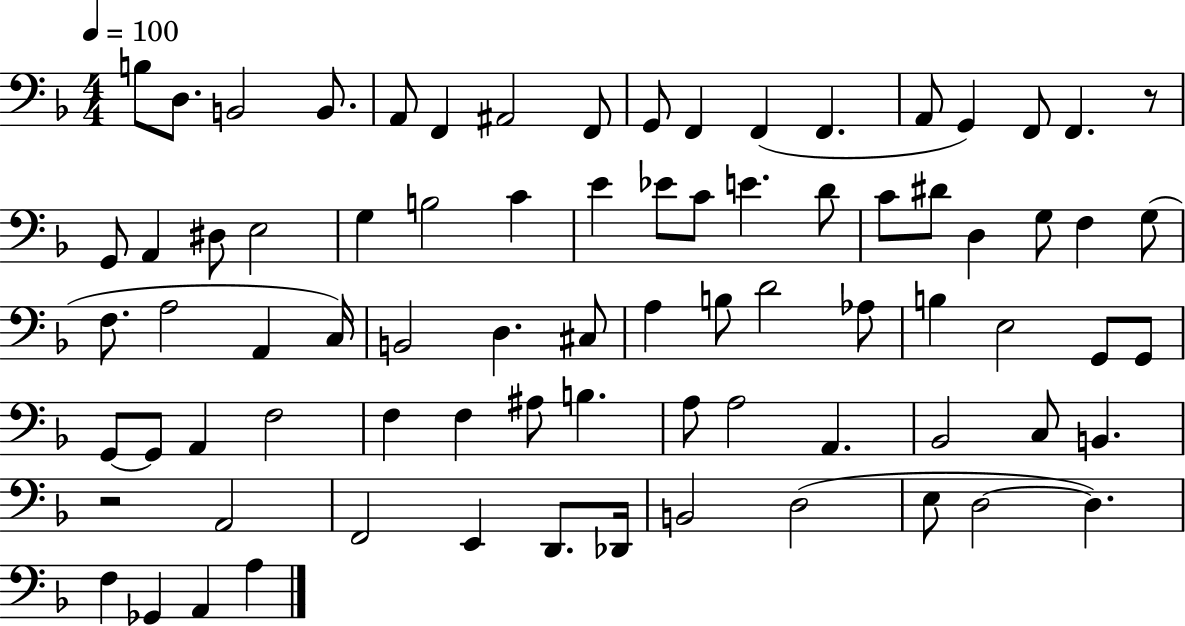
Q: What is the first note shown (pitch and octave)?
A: B3